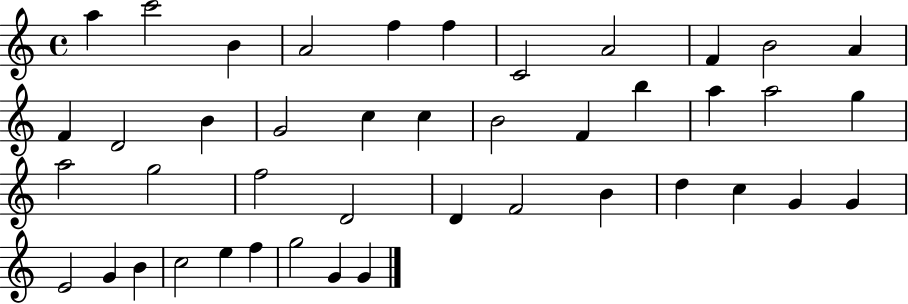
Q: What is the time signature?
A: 4/4